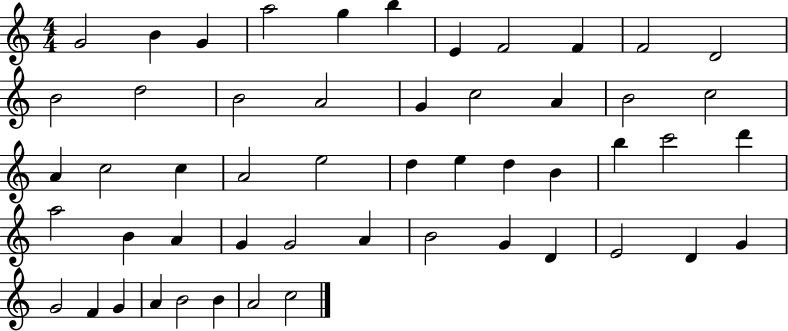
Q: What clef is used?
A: treble